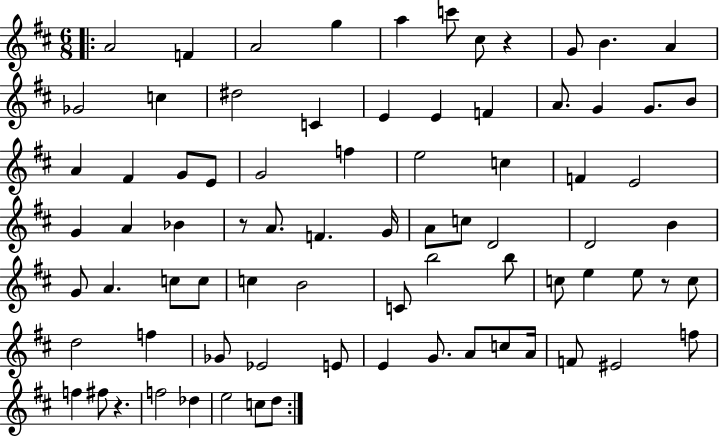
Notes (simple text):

A4/h F4/q A4/h G5/q A5/q C6/e C#5/e R/q G4/e B4/q. A4/q Gb4/h C5/q D#5/h C4/q E4/q E4/q F4/q A4/e. G4/q G4/e. B4/e A4/q F#4/q G4/e E4/e G4/h F5/q E5/h C5/q F4/q E4/h G4/q A4/q Bb4/q R/e A4/e. F4/q. G4/s A4/e C5/e D4/h D4/h B4/q G4/e A4/q. C5/e C5/e C5/q B4/h C4/e B5/h B5/e C5/e E5/q E5/e R/e C5/e D5/h F5/q Gb4/e Eb4/h E4/e E4/q G4/e. A4/e C5/e A4/s F4/e E#4/h F5/e F5/q F#5/e R/q. F5/h Db5/q E5/h C5/e D5/e